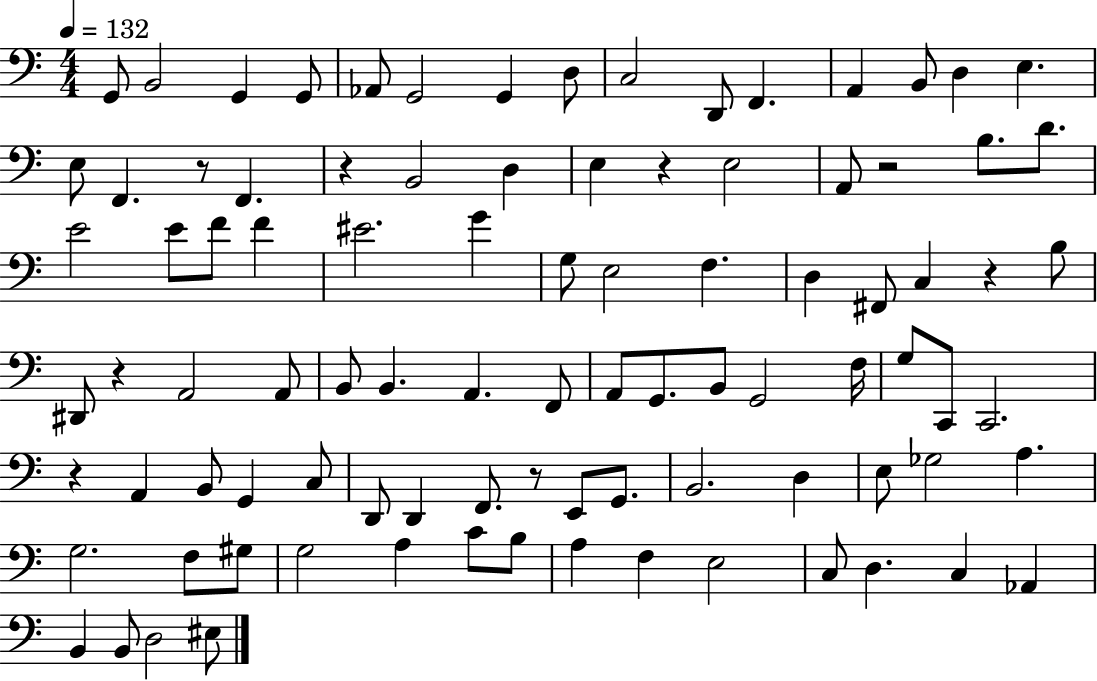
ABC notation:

X:1
T:
M:4/4
L:1/8
Q:1/4=132
K:C clef=bass
G,, B,,4 G,,2 G,, | _A,, G,,4 G,,2 D, | C,4 D,, F,,3 | A,,2 B,, D,2 E,3 |
E, F,,3 z F,,3 | z2 B,,4 D,2 | E,2 z2 E,4 | A,, z4 B,3/2 D3/2 |
E4 E F F2 | ^E6 G2 | G, E,4 F,3 | D,2 ^F,, C,2 z2 B, |
^D,, z2 A,,4 A,, | B,, B,,3 A,,3 F,, | A,, G,,3/2 B,, G,,4 F,/2 | G, C,, C,,6 |
z2 A,,2 B,, G,,2 C, | D,, D,,2 F,,3/2 z E,, G,,3/2 | B,,6 D,2 | E, _G,4 A,3 |
G,6 F, ^G, | G,4 A,2 C B, | A,2 F,2 E,4 | C, D,3 C,2 _A,,2 |
B,,2 B,, D,4 ^E, |]